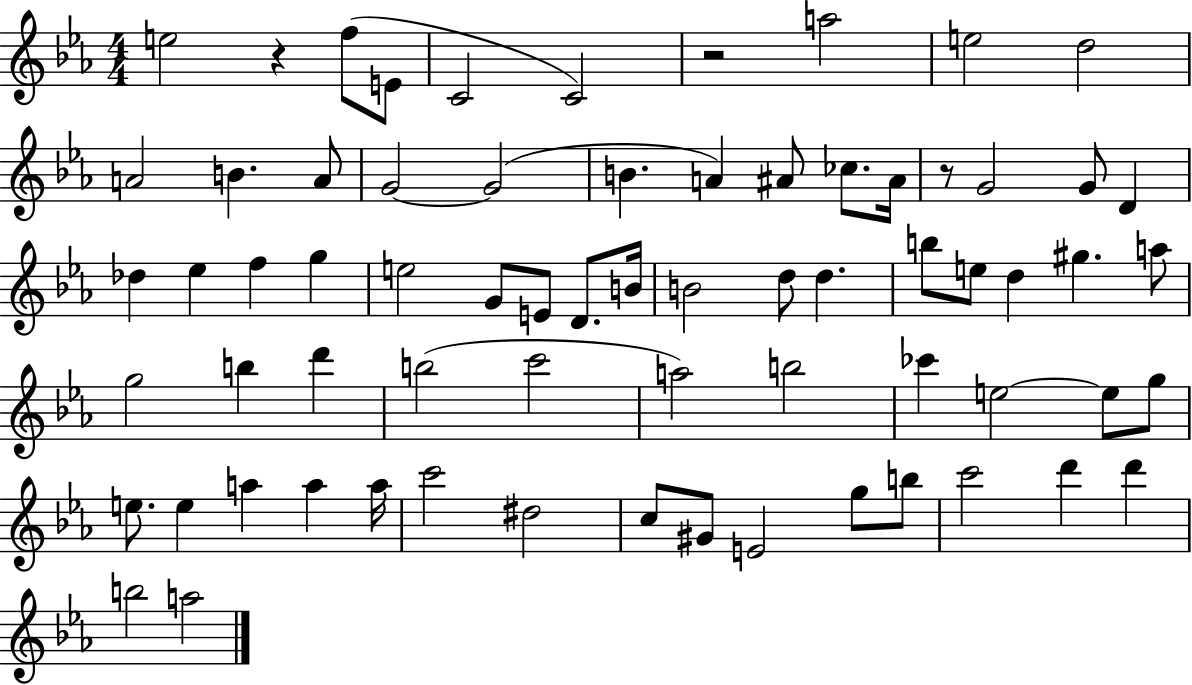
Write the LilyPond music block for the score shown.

{
  \clef treble
  \numericTimeSignature
  \time 4/4
  \key ees \major
  e''2 r4 f''8( e'8 | c'2 c'2) | r2 a''2 | e''2 d''2 | \break a'2 b'4. a'8 | g'2~ g'2( | b'4. a'4) ais'8 ces''8. ais'16 | r8 g'2 g'8 d'4 | \break des''4 ees''4 f''4 g''4 | e''2 g'8 e'8 d'8. b'16 | b'2 d''8 d''4. | b''8 e''8 d''4 gis''4. a''8 | \break g''2 b''4 d'''4 | b''2( c'''2 | a''2) b''2 | ces'''4 e''2~ e''8 g''8 | \break e''8. e''4 a''4 a''4 a''16 | c'''2 dis''2 | c''8 gis'8 e'2 g''8 b''8 | c'''2 d'''4 d'''4 | \break b''2 a''2 | \bar "|."
}